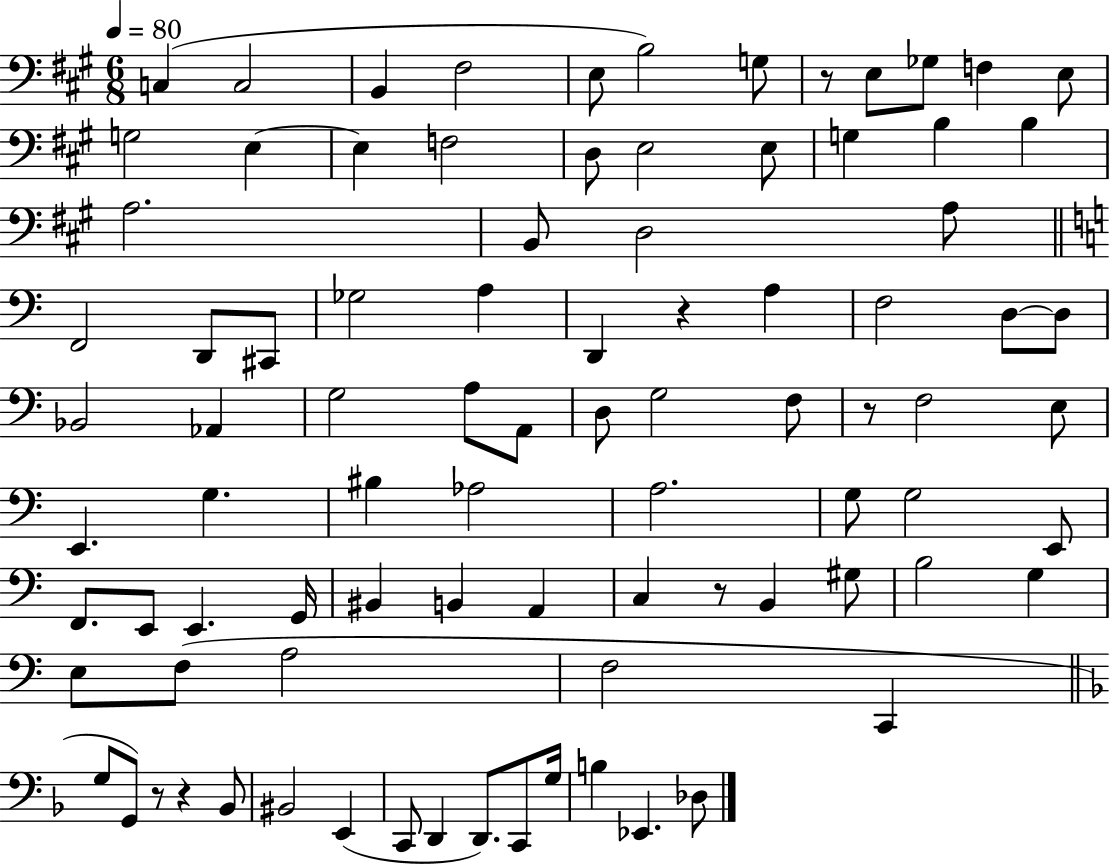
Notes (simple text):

C3/q C3/h B2/q F#3/h E3/e B3/h G3/e R/e E3/e Gb3/e F3/q E3/e G3/h E3/q E3/q F3/h D3/e E3/h E3/e G3/q B3/q B3/q A3/h. B2/e D3/h A3/e F2/h D2/e C#2/e Gb3/h A3/q D2/q R/q A3/q F3/h D3/e D3/e Bb2/h Ab2/q G3/h A3/e A2/e D3/e G3/h F3/e R/e F3/h E3/e E2/q. G3/q. B#3/q Ab3/h A3/h. G3/e G3/h E2/e F2/e. E2/e E2/q. G2/s B#2/q B2/q A2/q C3/q R/e B2/q G#3/e B3/h G3/q E3/e F3/e A3/h F3/h C2/q G3/e G2/e R/e R/q Bb2/e B#2/h E2/q C2/e D2/q D2/e. C2/e G3/s B3/q Eb2/q. Db3/e